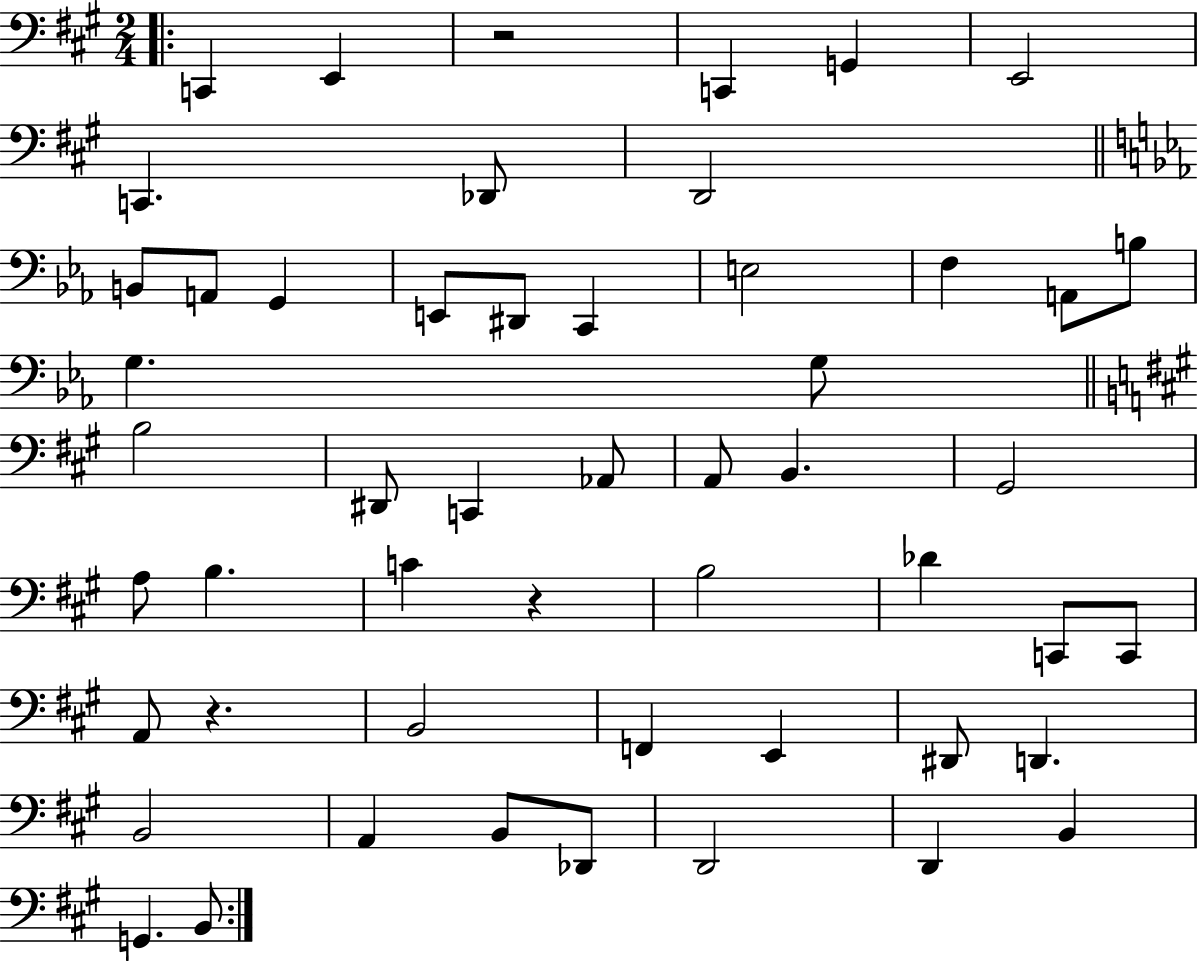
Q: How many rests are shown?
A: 3